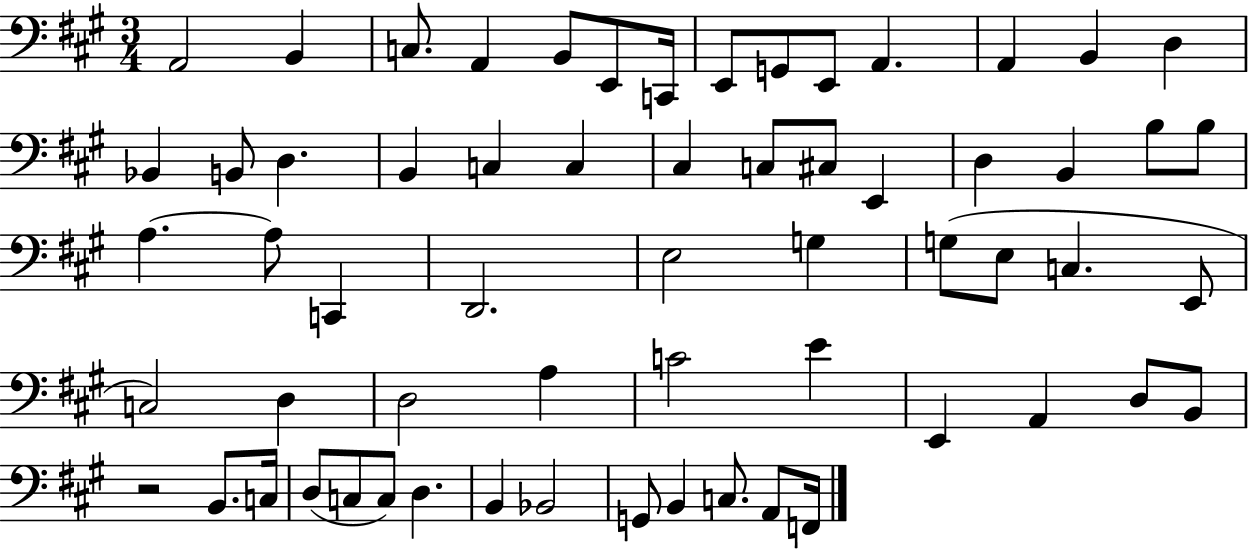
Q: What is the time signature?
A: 3/4